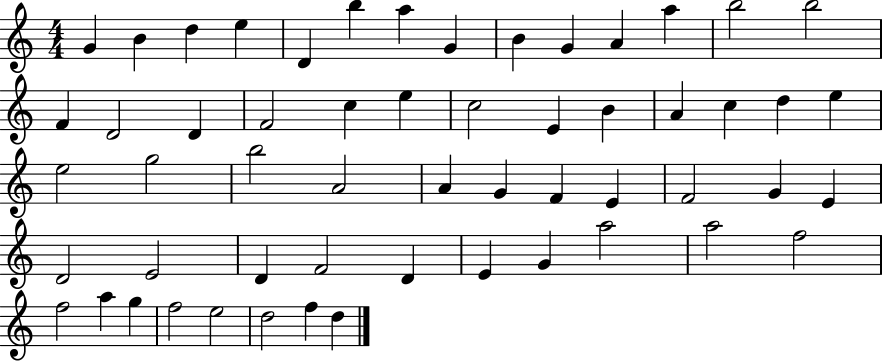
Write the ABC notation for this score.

X:1
T:
M:4/4
L:1/8
K:C
G2 B2 d2 e2 | D2 b2 a2 G2 | B2 G2 A2 a2 | b4 b4 |
F2 D4 D2 | F4 c2 e2 | c4 E2 B2 | A2 c2 d2 e2 |
e4 g4 | b4 A4 | A2 G2 F2 E2 | F4 G2 E2 |
D4 E4 | D2 F4 D2 | E2 G2 a4 | a4 f4 |
f4 a2 g2 | f4 e4 | d4 f2 d2 |]